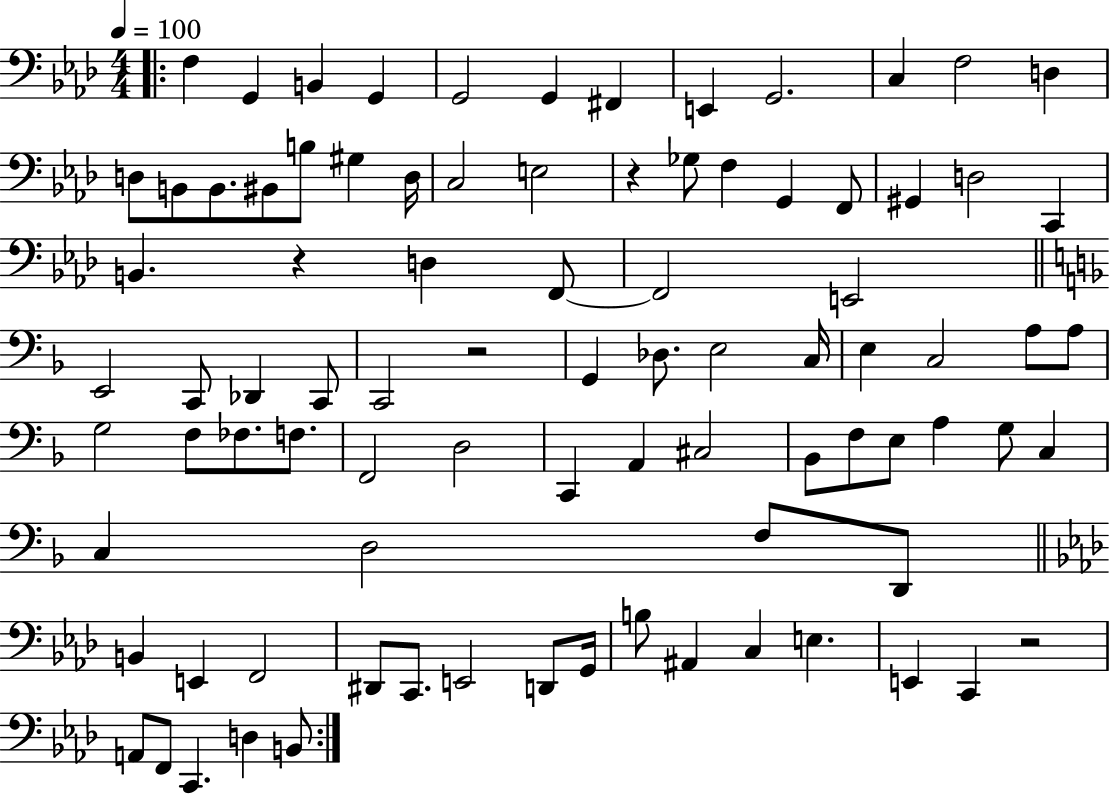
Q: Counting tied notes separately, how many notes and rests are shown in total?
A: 88